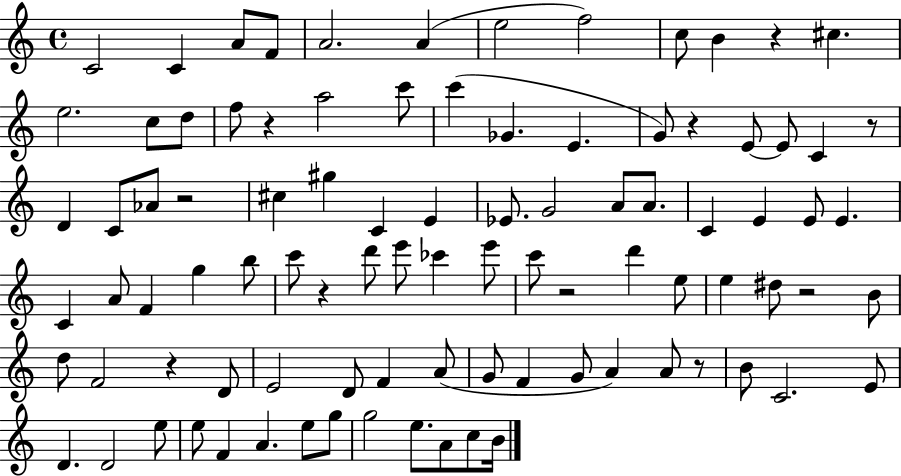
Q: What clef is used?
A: treble